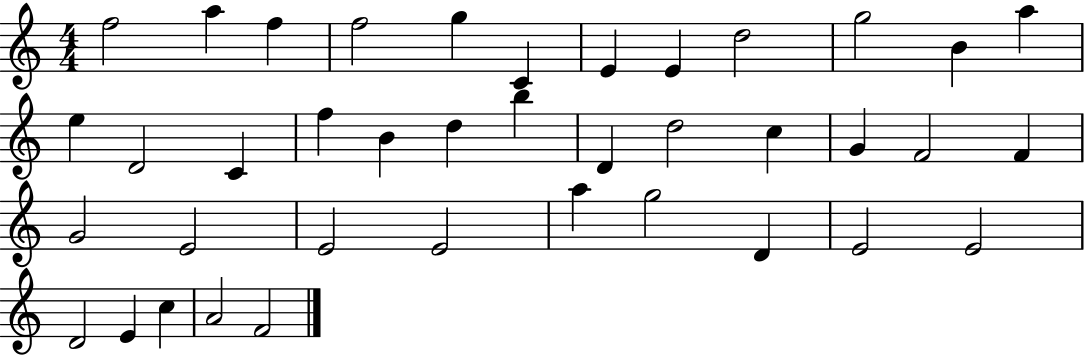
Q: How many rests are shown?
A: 0